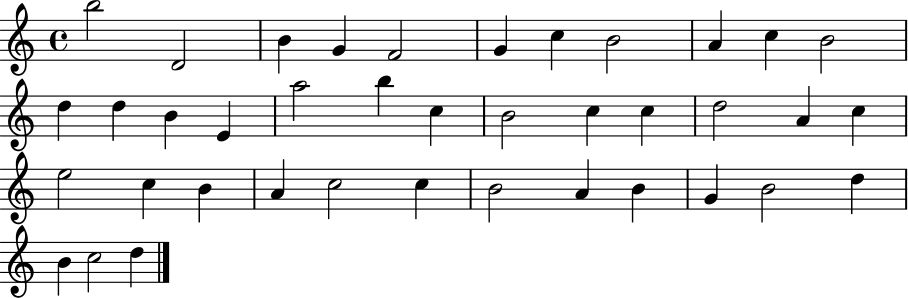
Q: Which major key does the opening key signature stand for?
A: C major